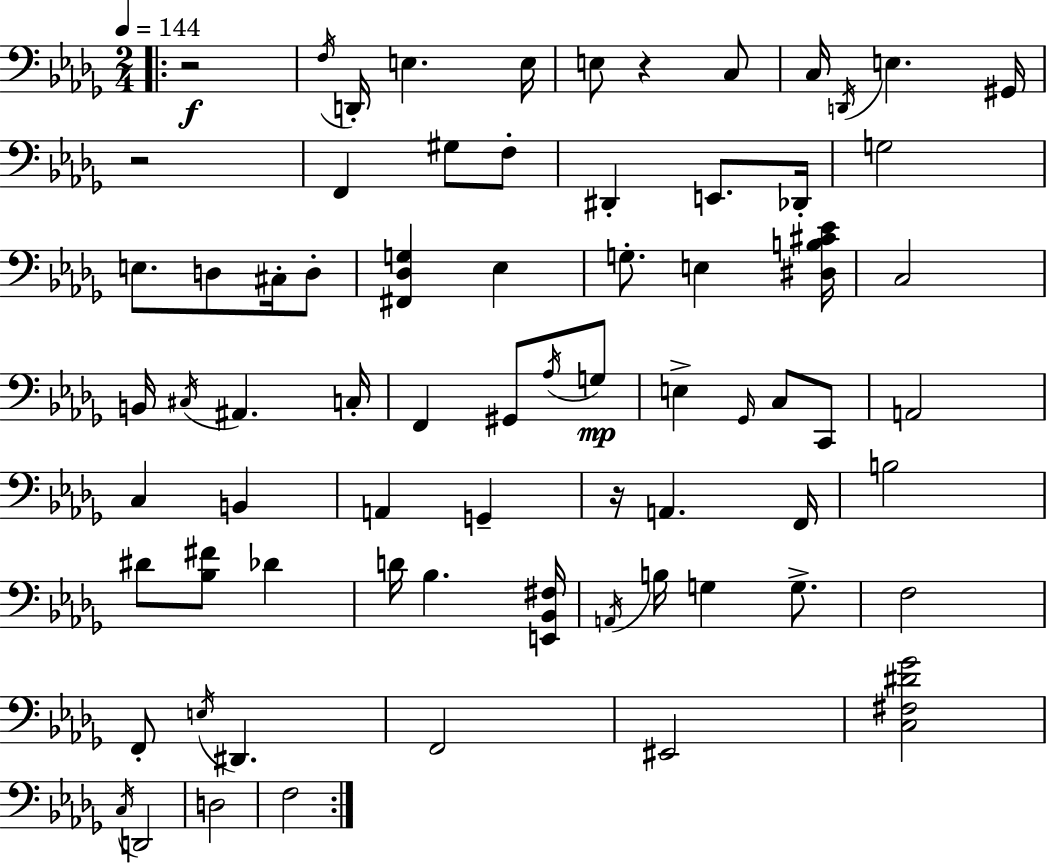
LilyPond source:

{
  \clef bass
  \numericTimeSignature
  \time 2/4
  \key bes \minor
  \tempo 4 = 144
  \repeat volta 2 { \bar ".|:" r2\f | \acciaccatura { f16 } d,16-. e4. e16 | e8 r4 c8 | c16 \acciaccatura { d,16 } e4. gis,16 | \break r2 | f,4 gis8 f8-. | dis,4-. e,8. des,16-. | g2 | \break e8. d8 cis16-. d8-. | <fis, des g>4 ees4 | g8.-. e4 <dis b cis' ees'>16 | c2 | \break b,16 \acciaccatura { cis16 } ais,4. c16-. | f,4 gis,8 \acciaccatura { aes16 }\mp g8 | e4-> \grace { ges,16 } c8 c,8 | a,2 | \break c4 b,4 | a,4 g,4-- | r16 a,4. f,16 | b2 | \break dis'8 <bes fis'>8 des'4 | d'16 bes4. <e, bes, fis>16 | \acciaccatura { a,16 } b16 g4 g8.-> | f2 | \break f,8-. \acciaccatura { e16 } dis,4. | f,2 | eis,2 | <c fis dis' ges'>2 | \break \acciaccatura { c16 } d,2 | d2 | f2 | }
}